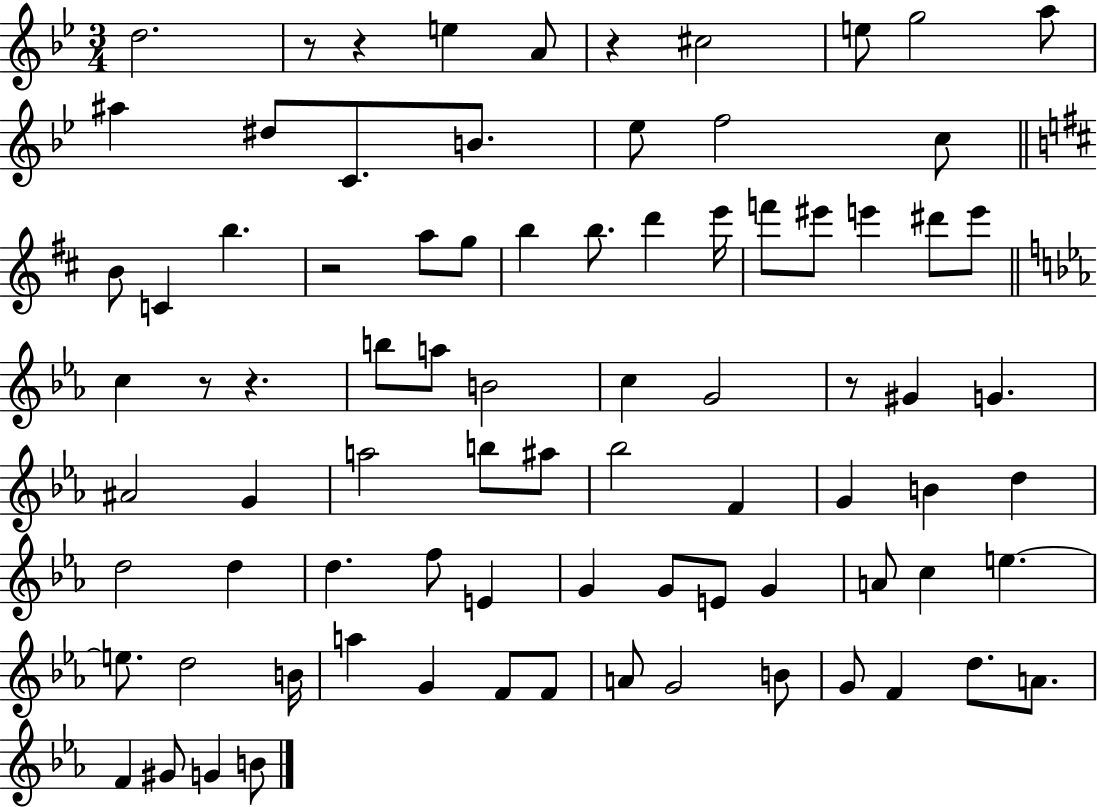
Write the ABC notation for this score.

X:1
T:
M:3/4
L:1/8
K:Bb
d6 | z z2 =e2 A | z2 ^c4 | =e g4 a |
^a2 ^d C3/2 =B3/2 | e f4 c ||
K:Bm
B =C2 b3 | z4 a g | b2 b3/2 d'2 e'/2 | =f' ^e' =e'2 ^d' =e' ||
K:Cm
c2 z z3 | =b =a =B4 | c2 G4 | z ^G2 =G3 |
^A4 G2 | =a4 =b ^a | b4 F2 | G2 =B2 d2 |
d4 d2 | d3 f =E2 | G2 G =E G2 | =A c2 =e3- |
=e3/2 d4 =B/2 | =a2 G2 F F | =A G4 =B | G F2 d3/2 =A3/2 |
F2 ^G =G2 =B |]